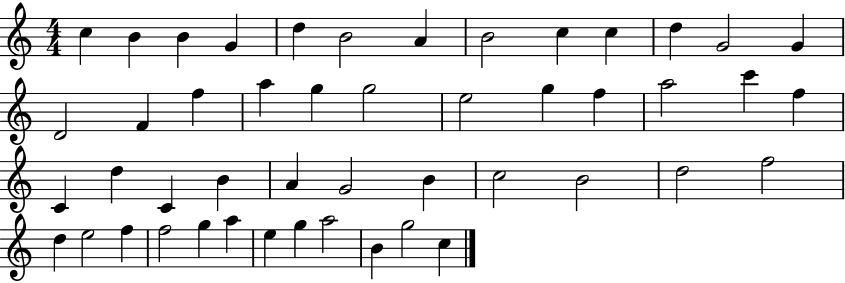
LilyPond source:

{
  \clef treble
  \numericTimeSignature
  \time 4/4
  \key c \major
  c''4 b'4 b'4 g'4 | d''4 b'2 a'4 | b'2 c''4 c''4 | d''4 g'2 g'4 | \break d'2 f'4 f''4 | a''4 g''4 g''2 | e''2 g''4 f''4 | a''2 c'''4 f''4 | \break c'4 d''4 c'4 b'4 | a'4 g'2 b'4 | c''2 b'2 | d''2 f''2 | \break d''4 e''2 f''4 | f''2 g''4 a''4 | e''4 g''4 a''2 | b'4 g''2 c''4 | \break \bar "|."
}